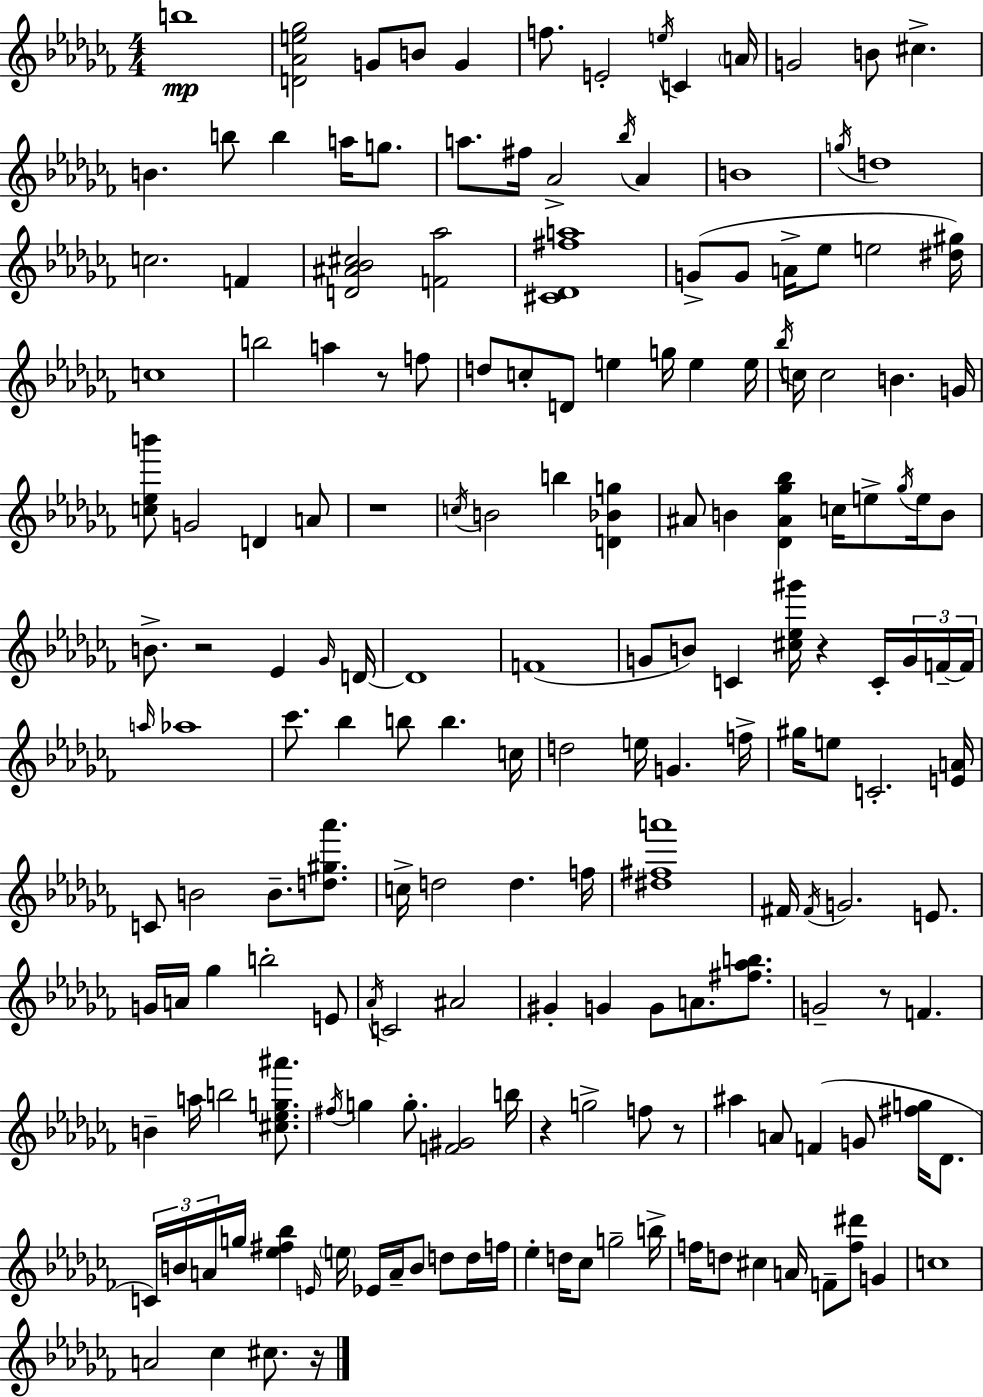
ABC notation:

X:1
T:
M:4/4
L:1/8
K:Abm
!mp!=b8 | [=DA=eg]4 =G =B =G2 | =f3/2 .=E4 {/=e/2} =C2 =A/2 | =G4 =B !accent!^c3 |
=B3 =b =b2 =a/2 =g3/2 | =a3/2 ^f/2 !accent!_A4 {/b/2} _A2 | =B8 | {/=g/2} =d8 |
=c6 =F2 | [=D^AB^c]4 [=F_a]4 | [^CD^f=a]8 | (!accent!=G =G !accent!=A/2 e =e4 [^d^g]/2) |
=c8 | =b4 =a2 z =f | =d .=c =D =e2 =g/2 =e2 =e/2 | {/b/2} =c/2 =c4 =B3 =G/2 |
[=ce=b'] =G4 =D2 =A | z8 | {/=c/2} =B4 =b2 [=D_B=g]2 | ^A =B2 [D^Ag_b]2 =c/2 !accent!=e {/g/2} =e/2 =B |
!accent!=B3/2 z4 E2 {G/2} =D/2- | =D8 | (=F8 | =G =B) =C2 [^ce^g']/2 z2 .=C/2 (3=G/2 !tenuto!=F/2- =F/2 |
{=a/2} _a8 | c'3/2 b2 =b =b3 =c/2 | =d4 =e/2 =G3 !accent!=f/2 | ^g/2 =e .=C6 [=E=A]/2 |
=C =B4 !tenuto!=B3/2 [=d^ga']3/2 | !accent!=c/2 =d4 =d3 =f/2 | [^d^f=a']8 | ^F/2 {/^F/2} =G6 =E3/2 |
=G/2 =A/2 _g2 .=b4 =E | {/A/2} =C4 ^A4 | .^G2 =G2 =G =A3/2 [^f_a=b]3/2 | !tenuto!=G4 z =F3 |
!tenuto!=B2 =a/2 =b4 [^ce=g^a']3/2 | {/^f/2} =g2 .=g3/2 [=F^G]4 =b/2 | z2 !accent!=g4 =f z | ^a2 =A (=F2 =G [^f=g]/2 D3/2 |
(3=C/2) =B/2 =A/2 =g/2 [e^f_b]2 {=E/2} =e/2 _E/2 !tenuto!=A/2 =B =d =d/2 =f/2 | .e2 =d/2 c !tenuto!=g4 !accent!=b/2 | =f/2 =d ^c2 =A/2 !tenuto!=F [=f^d'] =G2 | =c8 |
=A4 c2 ^c3/2 z/2 |]